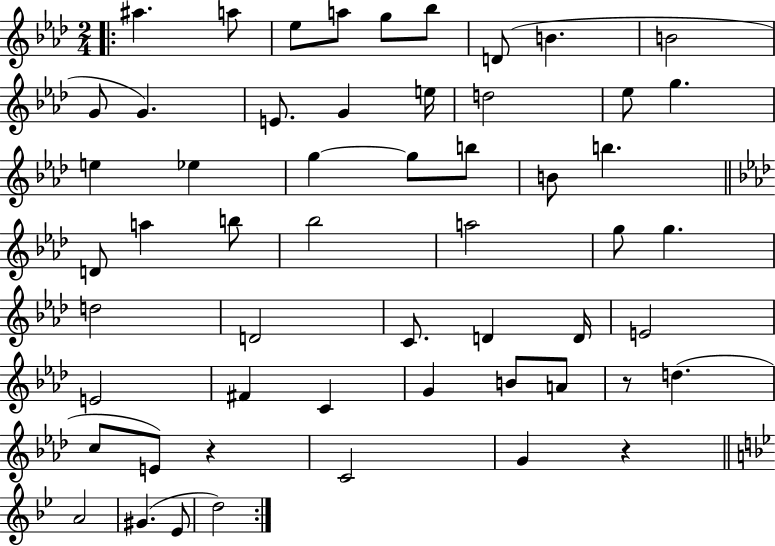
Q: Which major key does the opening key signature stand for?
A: Ab major